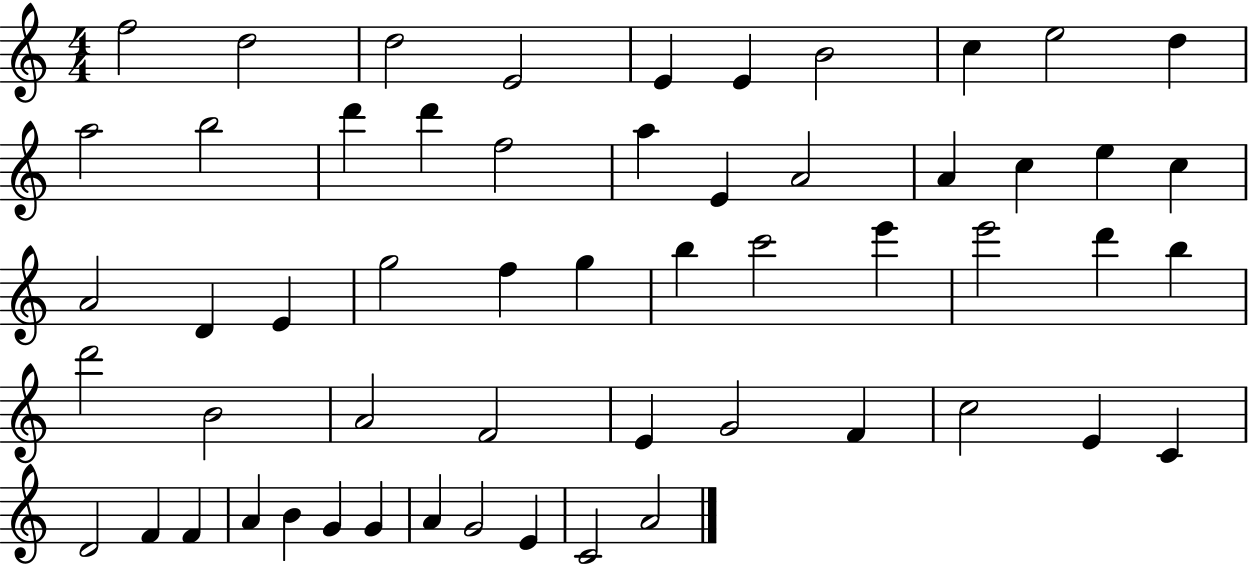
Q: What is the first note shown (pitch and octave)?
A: F5